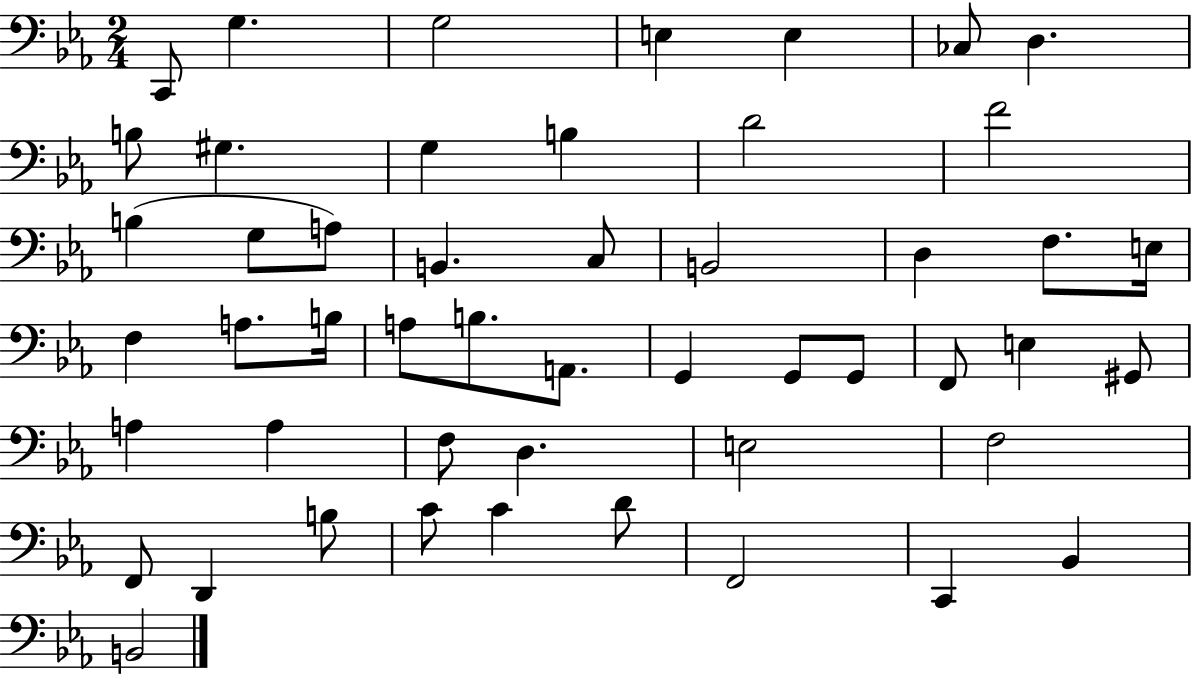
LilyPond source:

{
  \clef bass
  \numericTimeSignature
  \time 2/4
  \key ees \major
  c,8 g4. | g2 | e4 e4 | ces8 d4. | \break b8 gis4. | g4 b4 | d'2 | f'2 | \break b4( g8 a8) | b,4. c8 | b,2 | d4 f8. e16 | \break f4 a8. b16 | a8 b8. a,8. | g,4 g,8 g,8 | f,8 e4 gis,8 | \break a4 a4 | f8 d4. | e2 | f2 | \break f,8 d,4 b8 | c'8 c'4 d'8 | f,2 | c,4 bes,4 | \break b,2 | \bar "|."
}